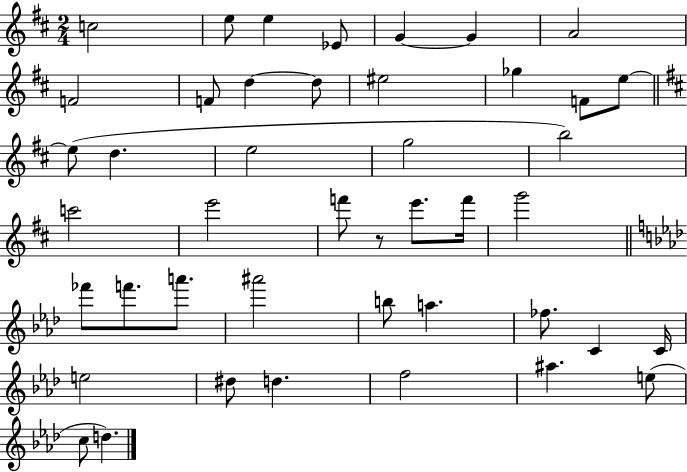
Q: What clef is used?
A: treble